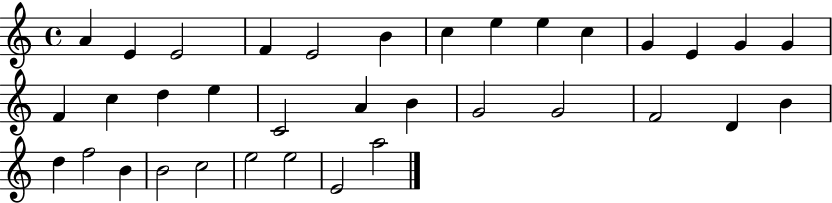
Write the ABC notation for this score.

X:1
T:
M:C
L:1/8
K:C
A2 E2 E4 | F2 E4 B2 | c2 e2 e2 c2 | G2 E2 G2 G2 |
F2 c2 d2 e2 | C4 A2 B2 | G4 G4 | F4 D2 B2 |
d2 f4 B2 | B4 c4 | e4 e4 | E4 a4 |]